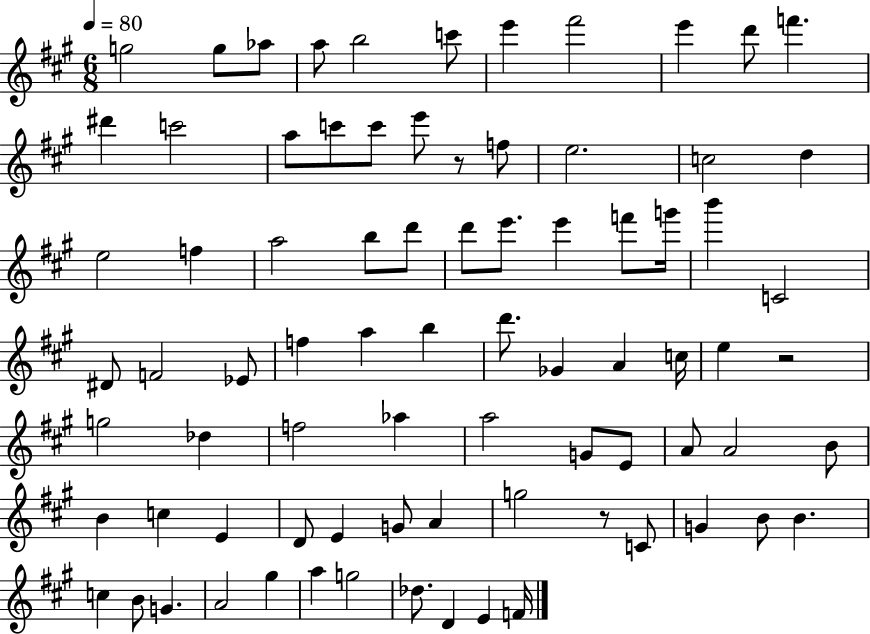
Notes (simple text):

G5/h G5/e Ab5/e A5/e B5/h C6/e E6/q F#6/h E6/q D6/e F6/q. D#6/q C6/h A5/e C6/e C6/e E6/e R/e F5/e E5/h. C5/h D5/q E5/h F5/q A5/h B5/e D6/e D6/e E6/e. E6/q F6/e G6/s B6/q C4/h D#4/e F4/h Eb4/e F5/q A5/q B5/q D6/e. Gb4/q A4/q C5/s E5/q R/h G5/h Db5/q F5/h Ab5/q A5/h G4/e E4/e A4/e A4/h B4/e B4/q C5/q E4/q D4/e E4/q G4/e A4/q G5/h R/e C4/e G4/q B4/e B4/q. C5/q B4/e G4/q. A4/h G#5/q A5/q G5/h Db5/e. D4/q E4/q F4/s